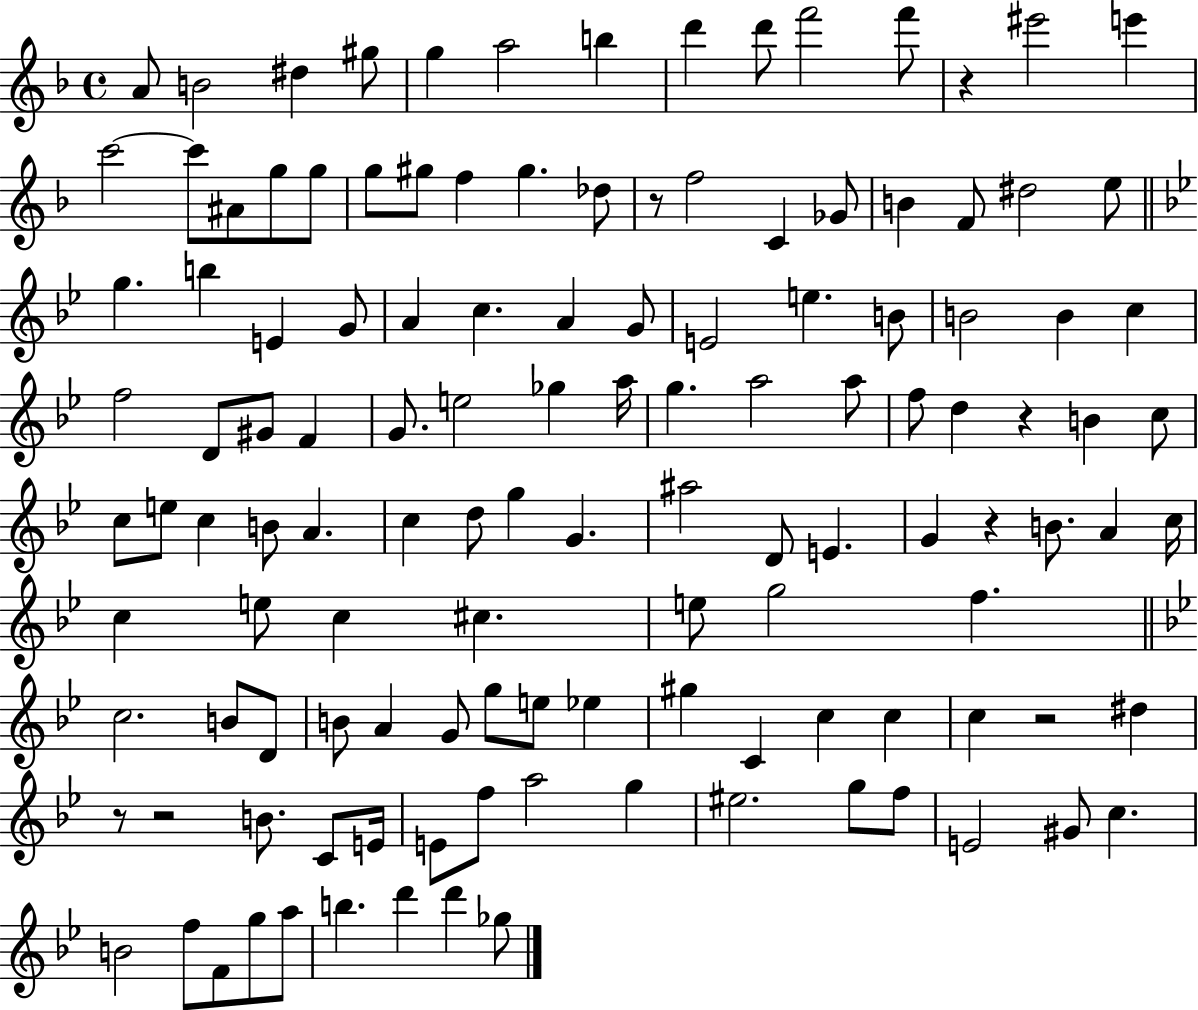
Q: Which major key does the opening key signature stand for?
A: F major